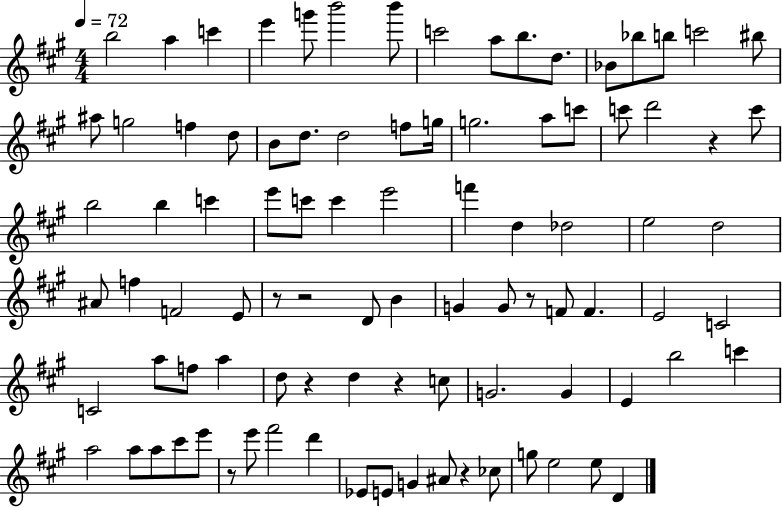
{
  \clef treble
  \numericTimeSignature
  \time 4/4
  \key a \major
  \tempo 4 = 72
  b''2 a''4 c'''4 | e'''4 g'''8 b'''2 b'''8 | c'''2 a''8 b''8. d''8. | bes'8 bes''8 b''8 c'''2 bis''8 | \break ais''8 g''2 f''4 d''8 | b'8 d''8. d''2 f''8 g''16 | g''2. a''8 c'''8 | c'''8 d'''2 r4 c'''8 | \break b''2 b''4 c'''4 | e'''8 c'''8 c'''4 e'''2 | f'''4 d''4 des''2 | e''2 d''2 | \break ais'8 f''4 f'2 e'8 | r8 r2 d'8 b'4 | g'4 g'8 r8 f'8 f'4. | e'2 c'2 | \break c'2 a''8 f''8 a''4 | d''8 r4 d''4 r4 c''8 | g'2. g'4 | e'4 b''2 c'''4 | \break a''2 a''8 a''8 cis'''8 e'''8 | r8 e'''8 fis'''2 d'''4 | ees'8 e'8 g'4 ais'8 r4 ces''8 | g''8 e''2 e''8 d'4 | \break \bar "|."
}